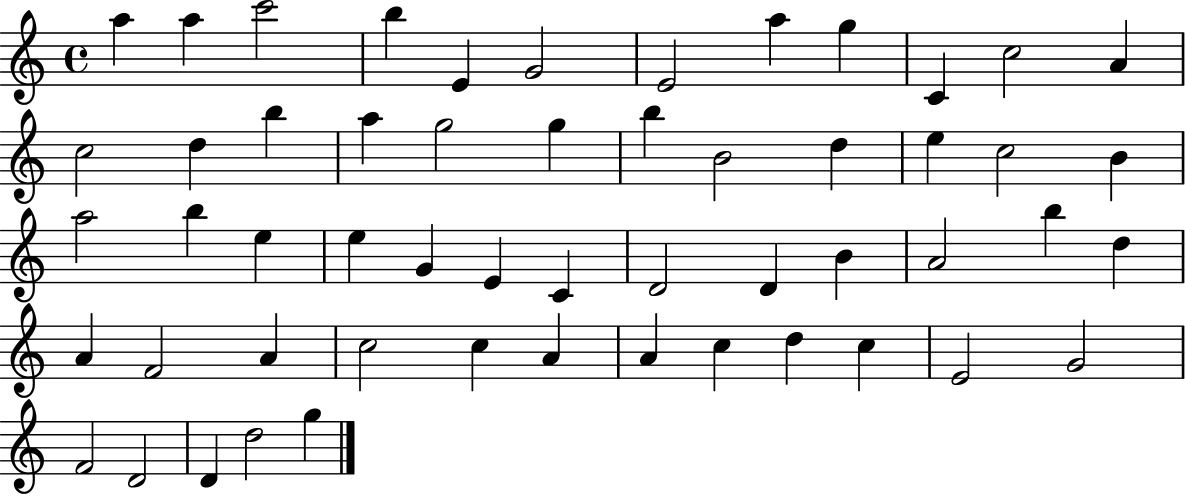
X:1
T:
M:C
L:1/8
K:C
a2 a2 c'4 | b2 E2 G4 | E4 a2 g2 | C2 c4 A2 |
c4 d2 b2 | a2 g4 g2 | b2 B4 d2 | e2 c4 B2 |
a4 b2 e2 | e2 G2 E2 C2 | D4 D2 B2 | A4 b2 d2 |
A2 F4 A2 | c4 c2 A2 | A2 c2 d2 c2 | E4 G4 |
F4 D4 | D2 d4 g2 |]